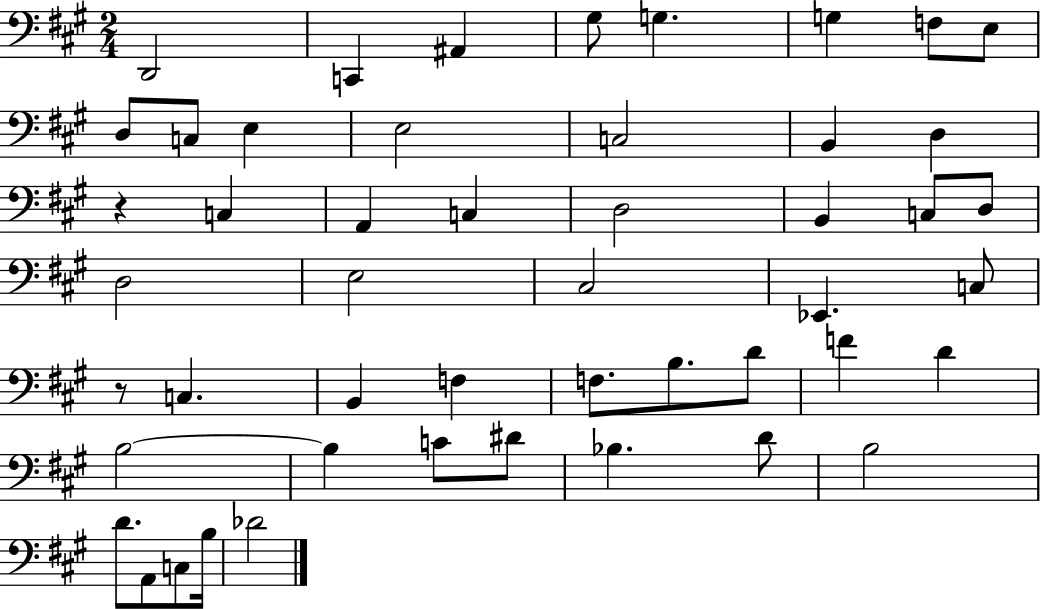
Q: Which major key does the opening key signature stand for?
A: A major